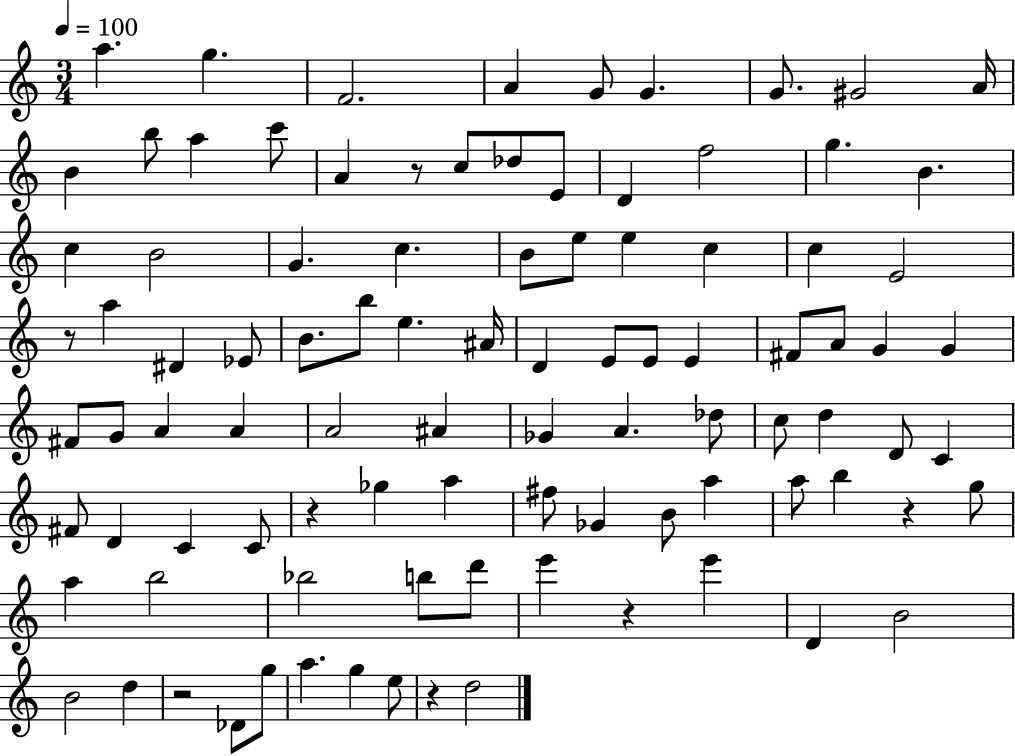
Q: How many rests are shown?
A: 7